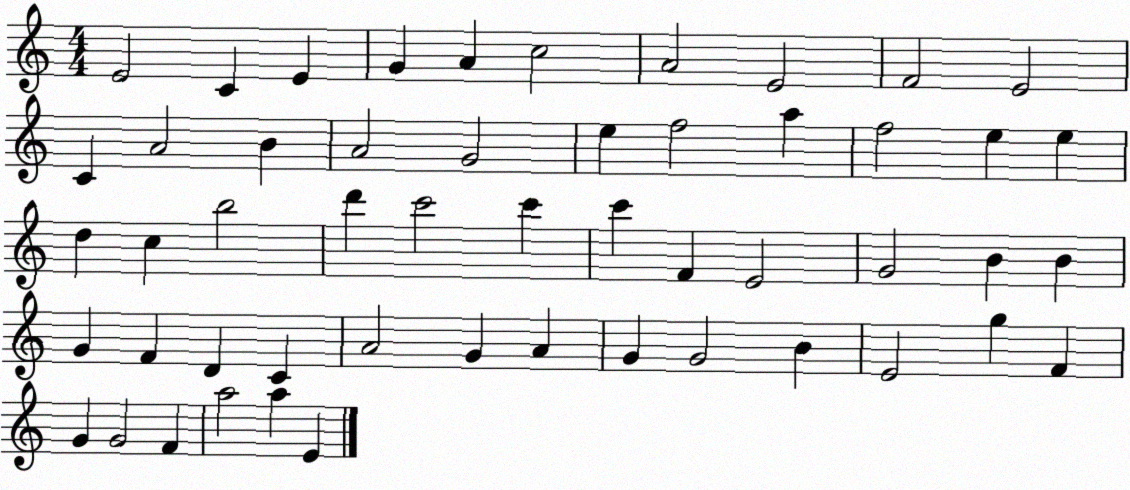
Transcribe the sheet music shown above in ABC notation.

X:1
T:
M:4/4
L:1/8
K:C
E4 C2 E2 | G2 A2 c4 | A4 E4 | F4 E4 |
C2 A4 B2 | A4 G4 | e2 f4 a2 | f4 e2 e2 |
d2 c2 b4 | d'2 c'4 c'2 | c'2 F2 E4 | G4 B2 B2 |
G2 F2 D2 C2 | A4 G2 A2 | G2 G4 B2 | E4 g2 F2 |
G2 G4 F2 | a4 a2 E2 |]